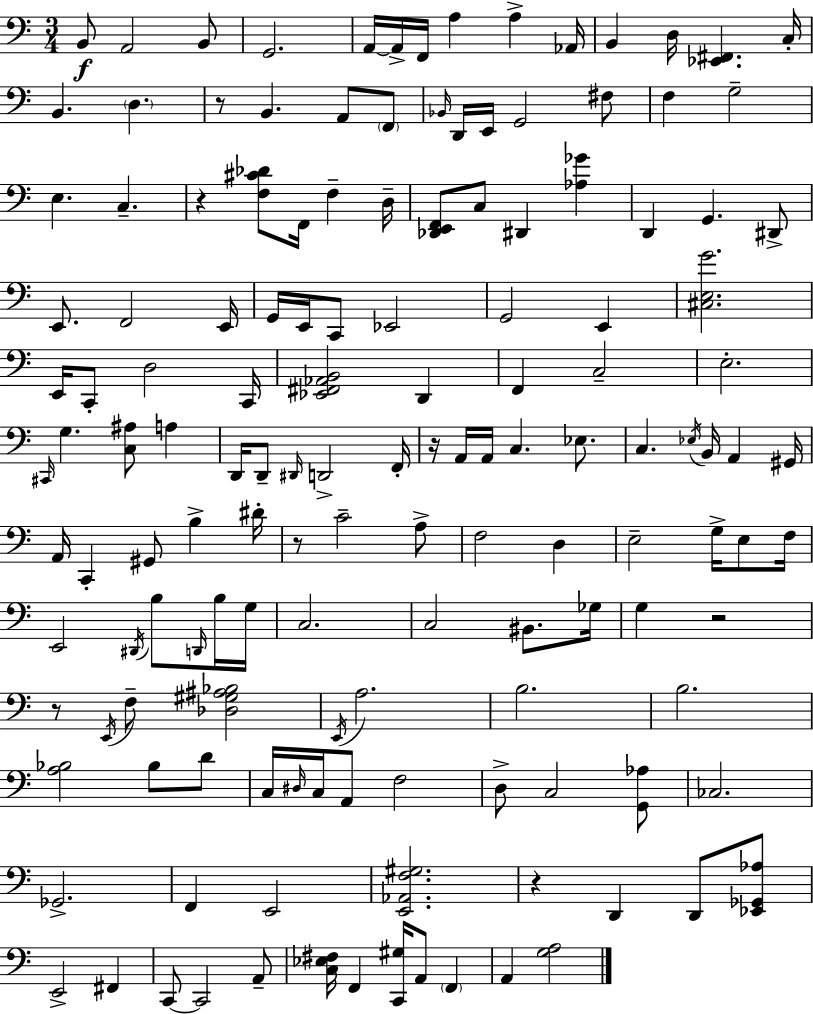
B2/e A2/h B2/e G2/h. A2/s A2/s F2/s A3/q A3/q Ab2/s B2/q D3/s [Eb2,F#2]/q. C3/s B2/q. D3/q. R/e B2/q. A2/e F2/e {Bb2/s} D2/s E2/s G2/h F#3/e F3/q G3/h E3/q. C3/q. R/q [F3,C#4,Db4]/e F2/s F3/q D3/s [Db2,E2,F2]/e C3/e D#2/q [Ab3,Gb4]/q D2/q G2/q. D#2/e E2/e. F2/h E2/s G2/s E2/s C2/e Eb2/h G2/h E2/q [C#3,E3,G4]/h. E2/s C2/e D3/h C2/s [Eb2,F#2,Ab2,B2]/h D2/q F2/q C3/h E3/h. {C#2/s} G3/q. [C3,A#3]/e A3/q D2/s D2/e {D#2/s} D2/h F2/s R/s A2/s A2/s C3/q. Eb3/e. C3/q. {Eb3/s} B2/s A2/q G#2/s A2/s C2/q G#2/e B3/q D#4/s R/e C4/h A3/e F3/h D3/q E3/h G3/s E3/e F3/s E2/h {D#2/s} B3/e {D2/s} B3/s G3/s C3/h. C3/h B#2/e. Gb3/s G3/q R/h R/e {E2/s} F3/e [Db3,G#3,A#3,Bb3]/h {E2/s} A3/h. B3/h. B3/h. [A3,Bb3]/h Bb3/e D4/e C3/s {D#3/s} C3/s A2/e F3/h D3/e C3/h [G2,Ab3]/e Cb3/h. Gb2/h. F2/q E2/h [E2,Ab2,F3,G#3]/h. R/q D2/q D2/e [Eb2,Gb2,Ab3]/e E2/h F#2/q C2/e C2/h A2/e [C3,Eb3,F#3]/s F2/q [C2,G#3]/s A2/e F2/q A2/q [G3,A3]/h